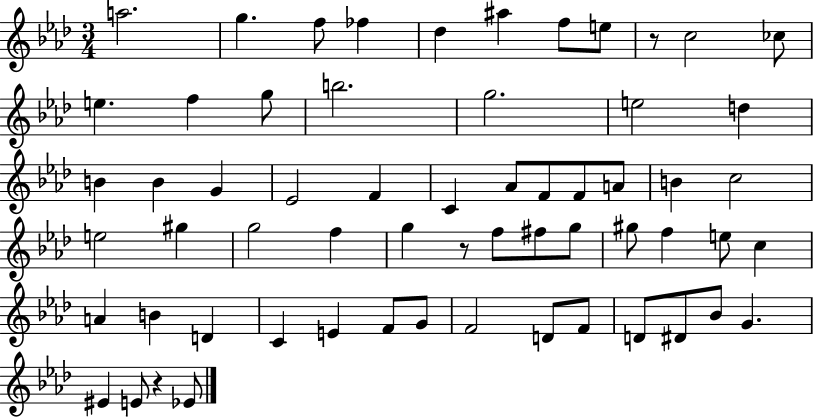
X:1
T:
M:3/4
L:1/8
K:Ab
=a6 | g3 f _f2 | d2 ^a2 f =e | z c4 _c |
=e3 f2 g | =b6 | g6 | =e4 =d2 |
=B2 =B2 G2 | E4 F2 | C2 A F F =A | =B2 c4 |
=e4 ^g2 | g4 f2 | g2 z f ^f g | ^g f2 =e c2 |
=A2 =B2 =D2 | C2 =E2 F G | F4 =D F | =D ^D B G3 |
^E2 =E z2 _E |]